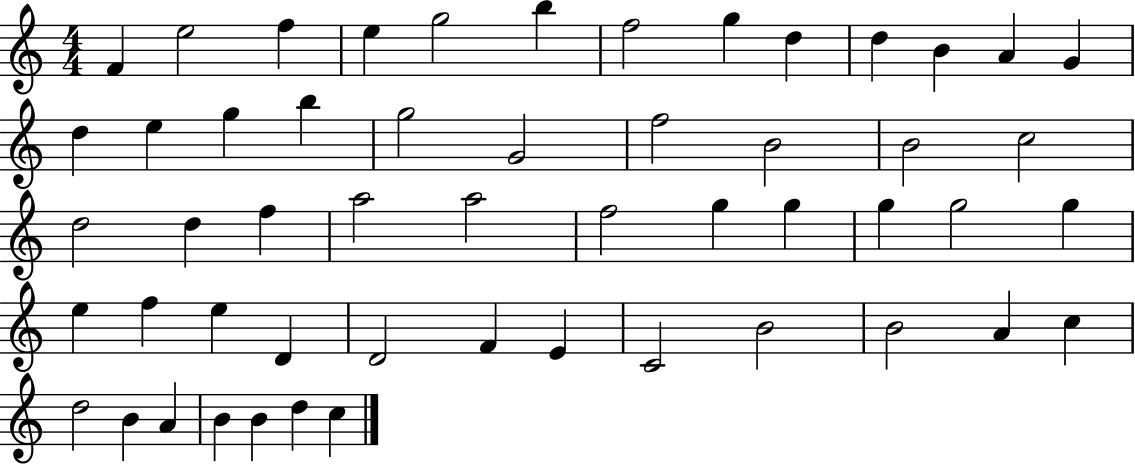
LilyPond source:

{
  \clef treble
  \numericTimeSignature
  \time 4/4
  \key c \major
  f'4 e''2 f''4 | e''4 g''2 b''4 | f''2 g''4 d''4 | d''4 b'4 a'4 g'4 | \break d''4 e''4 g''4 b''4 | g''2 g'2 | f''2 b'2 | b'2 c''2 | \break d''2 d''4 f''4 | a''2 a''2 | f''2 g''4 g''4 | g''4 g''2 g''4 | \break e''4 f''4 e''4 d'4 | d'2 f'4 e'4 | c'2 b'2 | b'2 a'4 c''4 | \break d''2 b'4 a'4 | b'4 b'4 d''4 c''4 | \bar "|."
}